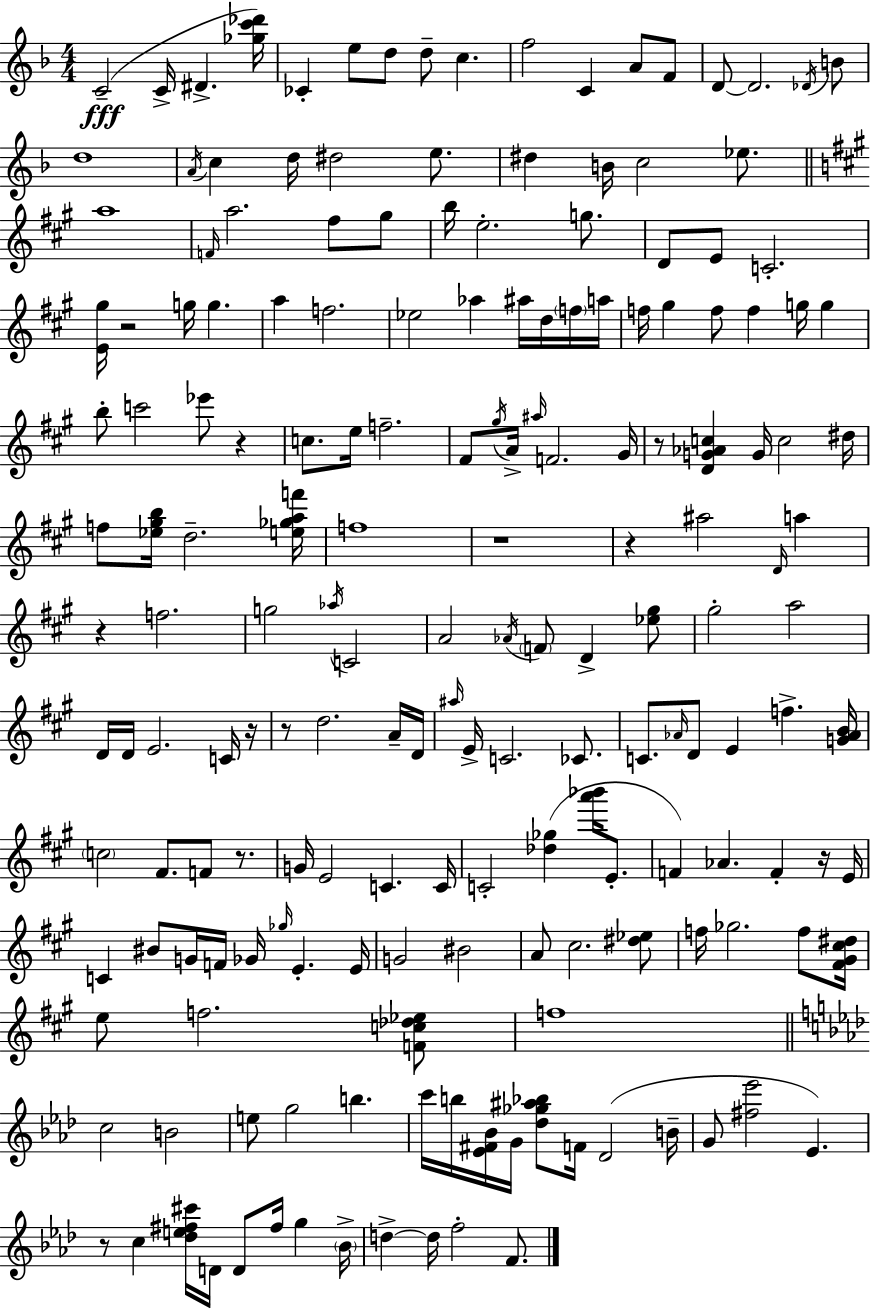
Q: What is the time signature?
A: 4/4